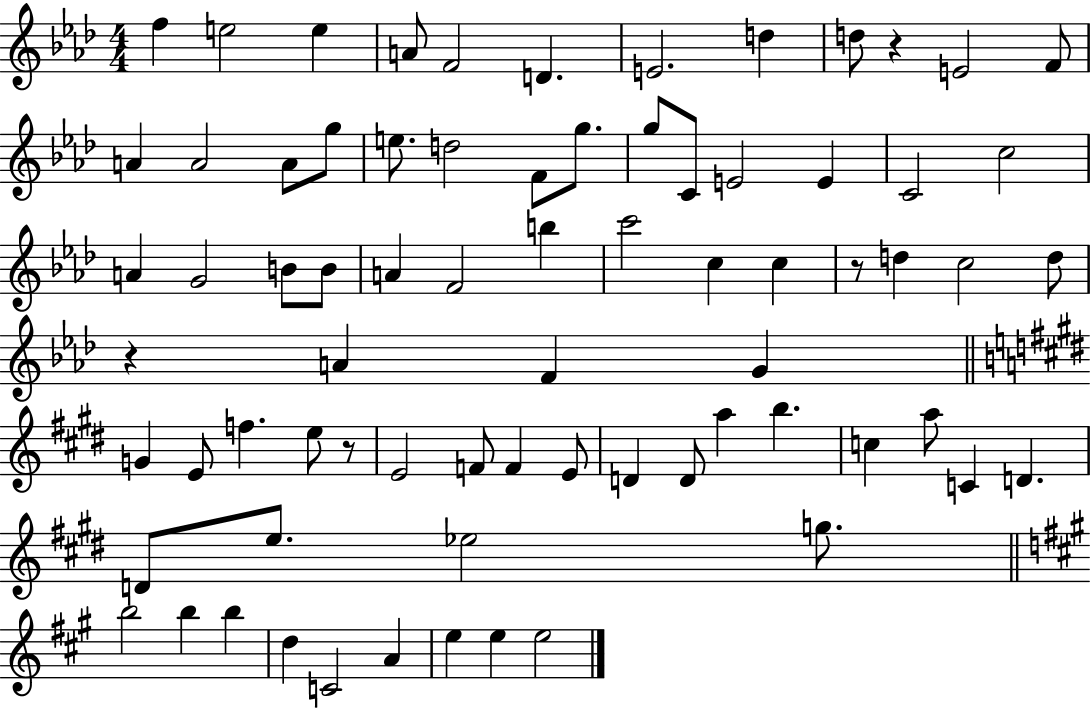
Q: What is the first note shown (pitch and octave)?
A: F5